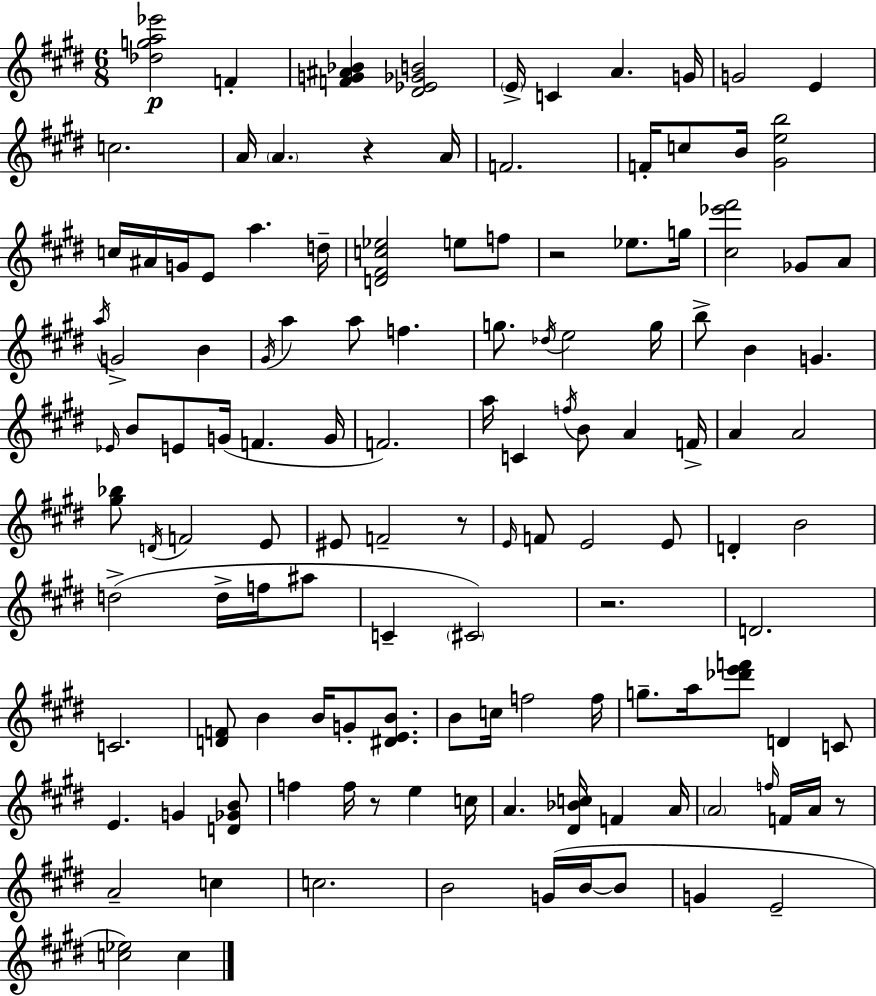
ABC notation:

X:1
T:
M:6/8
L:1/8
K:E
!p![_d=ga_e']4 .=F2 | [=F=G^A_B]2 [D_E_G=B]4 | !accent!E/2 =C2 A3 =G/2 | =G4 E2 |
=c6 | A/2 A3 z2 A/2 | =F6 | .=F/2 =c B/2 [Geb]4 |
=c/2 ^A/2 =G/2 E =a3 !tenuto!=d/2 | [=DF=c_e]4 =e =f | z4 _e3/2 =g/2 | [c_e'f']4 _G A |
{/a/2} !accent!=G4 B2 | {/G/2} a2 a =f3 | =g3/2 {/_d/2} e4 =g/2 | !accent!b B2 =G3 |
{_E/2} B =E (=G/2 =F3 =G/2 | =F6) | a/2 =C2 {/=f/2} B A2 !accent!=F/2 | A2 A4 |
[g_b] {/=D/2} =F4 E | ^E !tenuto!=F4 z | {E/2} =F E4 E | .=D2 B4 |
(!accent!=d4 !accent!=d/2 =f/2 ^a | !tenuto!=C2 ^C4) | z6 | =D6 |
=C6 | [=D=F] B2 B/2 .=G [^DEB]3/2 | B =c/2 =f4 =f/2 | !tenuto!=g3/2 a/2 [_d'e'=f'] =D2 =C |
E3 =G2 [=D_GB] | =f2 =f/2 z e2 =c/2 | A3 [D_B=c]/2 =F2 A/2 | A4 {=f/2} =F/2 A/2 z |
!tenuto!A4 =c2 | =c6 | B4 (=G/2 B/2- B | =G2 !tenuto!E4 |
[=c_e]4) =c2 |]